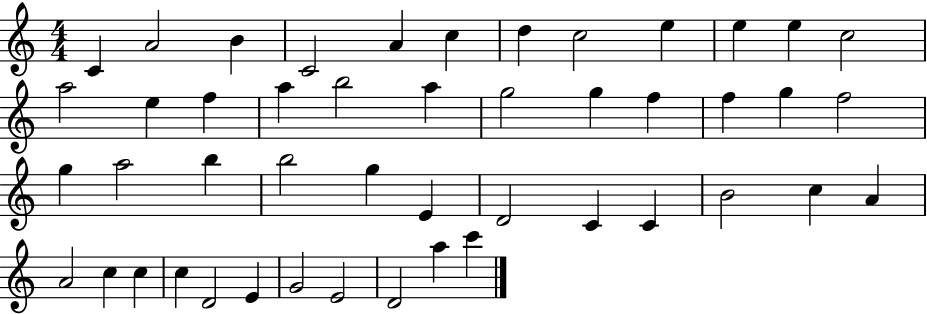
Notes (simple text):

C4/q A4/h B4/q C4/h A4/q C5/q D5/q C5/h E5/q E5/q E5/q C5/h A5/h E5/q F5/q A5/q B5/h A5/q G5/h G5/q F5/q F5/q G5/q F5/h G5/q A5/h B5/q B5/h G5/q E4/q D4/h C4/q C4/q B4/h C5/q A4/q A4/h C5/q C5/q C5/q D4/h E4/q G4/h E4/h D4/h A5/q C6/q